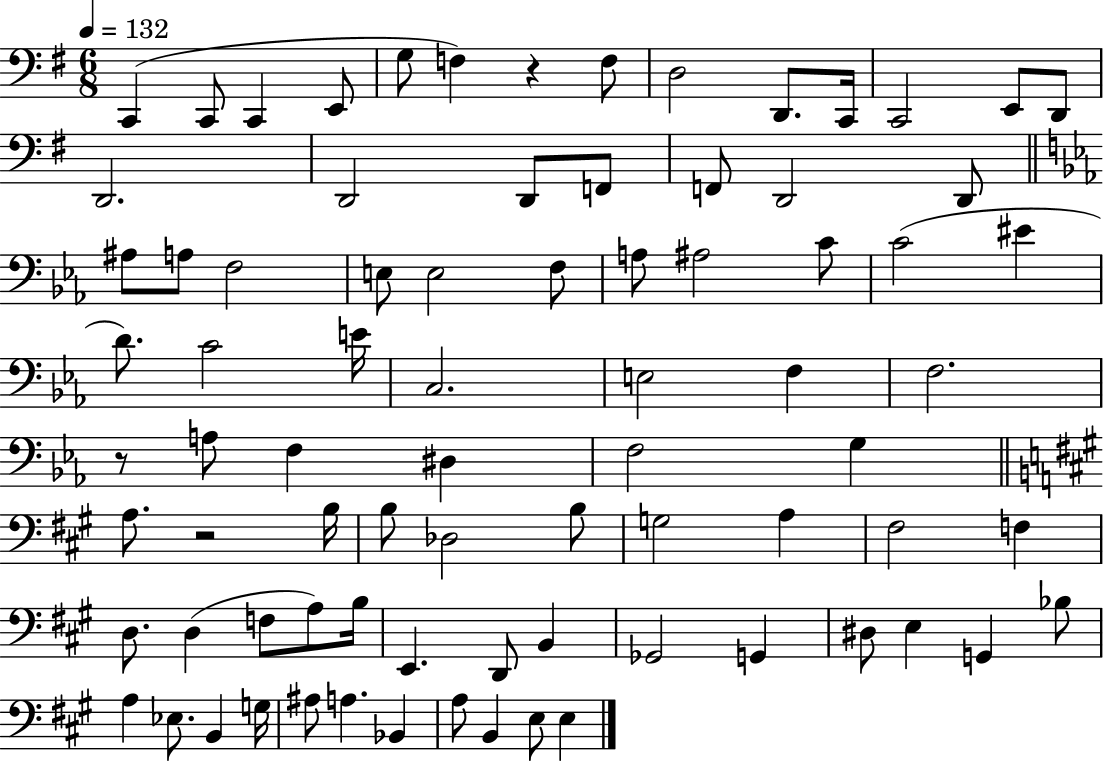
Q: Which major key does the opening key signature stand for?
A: G major